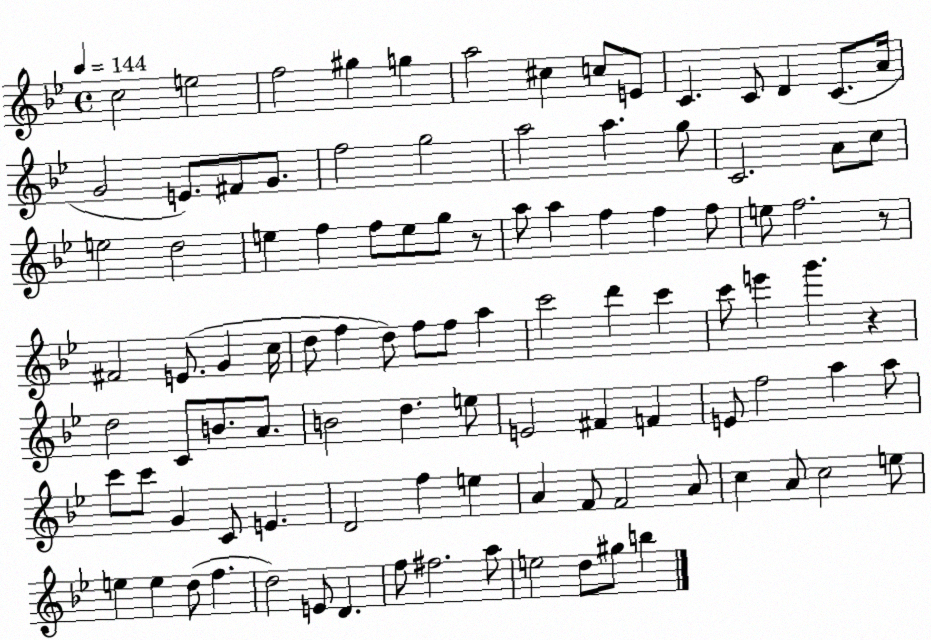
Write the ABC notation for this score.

X:1
T:
M:C
L:1/8
Q:1/4=144
K:Bb
c4 =e4 | f4 ^g2 =g2 | a4 ^c2 =c =E | C3 C D2 (C3/2 A/2 |
G4 =E3/2) ^F G3/2 | f4 g4 | a4 a3 g | C6 A c |
=e4 d4 | =e2 f2 f =e g z | a a2 f2 f2 f | =e f6 z |
^F4 (=E3/2 G2 c/2 | d f2 d) f f a2 | c'4 d'2 c'2 | c' =e'2 g'3 z2 |
d4 C =B3/2 A3/2 | =B4 d3 =e | =E4 ^F2 =F2 | =E f4 a2 a |
c' c' G2 C =E3 | D4 f2 =e2 | A2 F F4 A | c2 A c4 =e |
=e2 =e2 (d f3 | d4) =E D3 | f ^f6 a | =e4 d ^g =b2 |]